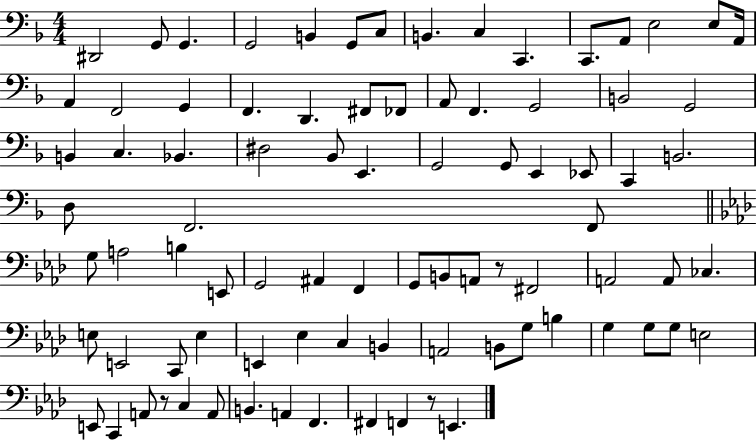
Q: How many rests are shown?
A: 3